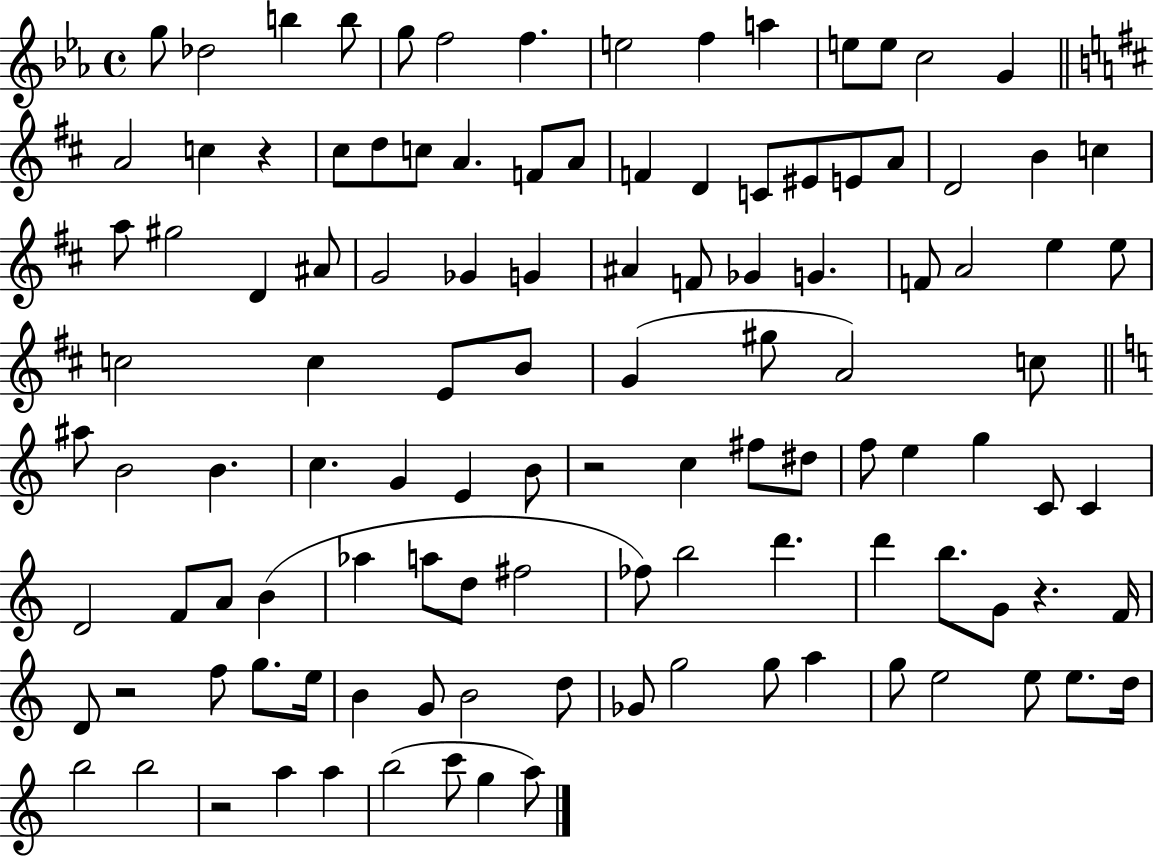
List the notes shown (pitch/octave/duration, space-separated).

G5/e Db5/h B5/q B5/e G5/e F5/h F5/q. E5/h F5/q A5/q E5/e E5/e C5/h G4/q A4/h C5/q R/q C#5/e D5/e C5/e A4/q. F4/e A4/e F4/q D4/q C4/e E#4/e E4/e A4/e D4/h B4/q C5/q A5/e G#5/h D4/q A#4/e G4/h Gb4/q G4/q A#4/q F4/e Gb4/q G4/q. F4/e A4/h E5/q E5/e C5/h C5/q E4/e B4/e G4/q G#5/e A4/h C5/e A#5/e B4/h B4/q. C5/q. G4/q E4/q B4/e R/h C5/q F#5/e D#5/e F5/e E5/q G5/q C4/e C4/q D4/h F4/e A4/e B4/q Ab5/q A5/e D5/e F#5/h Fb5/e B5/h D6/q. D6/q B5/e. G4/e R/q. F4/s D4/e R/h F5/e G5/e. E5/s B4/q G4/e B4/h D5/e Gb4/e G5/h G5/e A5/q G5/e E5/h E5/e E5/e. D5/s B5/h B5/h R/h A5/q A5/q B5/h C6/e G5/q A5/e